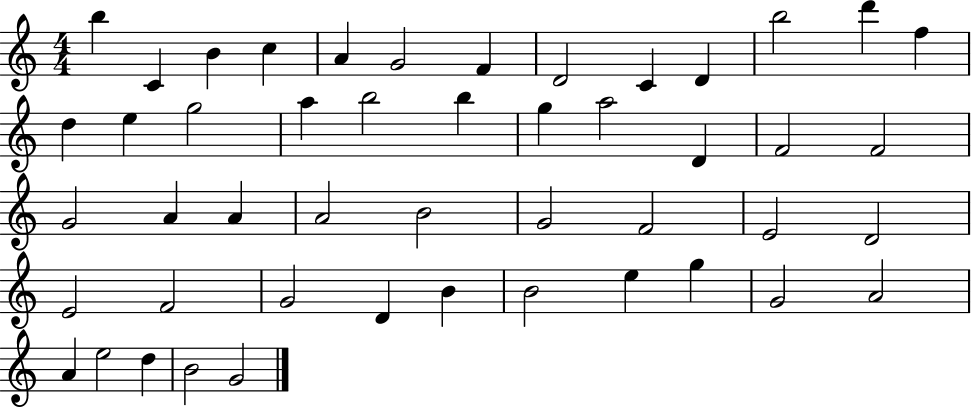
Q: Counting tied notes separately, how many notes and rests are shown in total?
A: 48